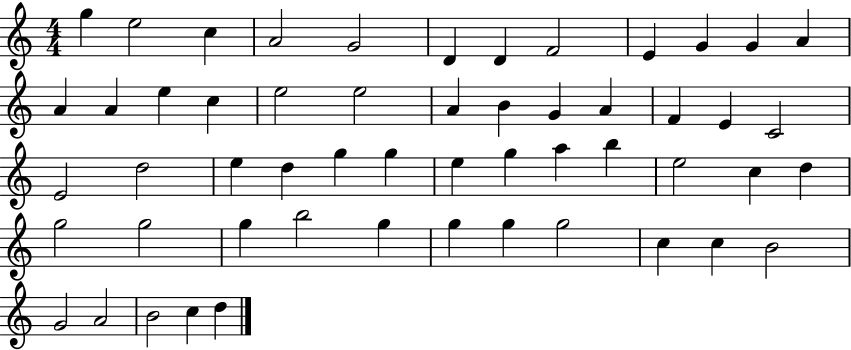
G5/q E5/h C5/q A4/h G4/h D4/q D4/q F4/h E4/q G4/q G4/q A4/q A4/q A4/q E5/q C5/q E5/h E5/h A4/q B4/q G4/q A4/q F4/q E4/q C4/h E4/h D5/h E5/q D5/q G5/q G5/q E5/q G5/q A5/q B5/q E5/h C5/q D5/q G5/h G5/h G5/q B5/h G5/q G5/q G5/q G5/h C5/q C5/q B4/h G4/h A4/h B4/h C5/q D5/q